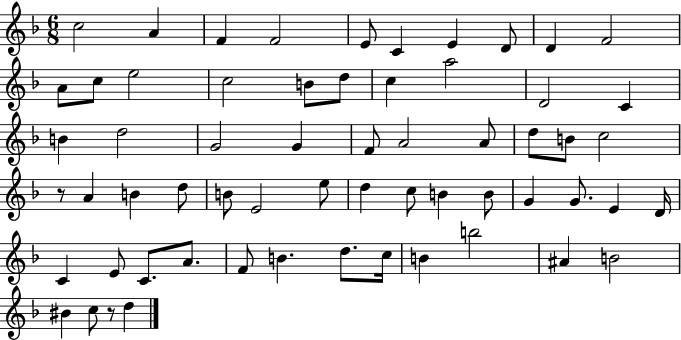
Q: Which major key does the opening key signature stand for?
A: F major